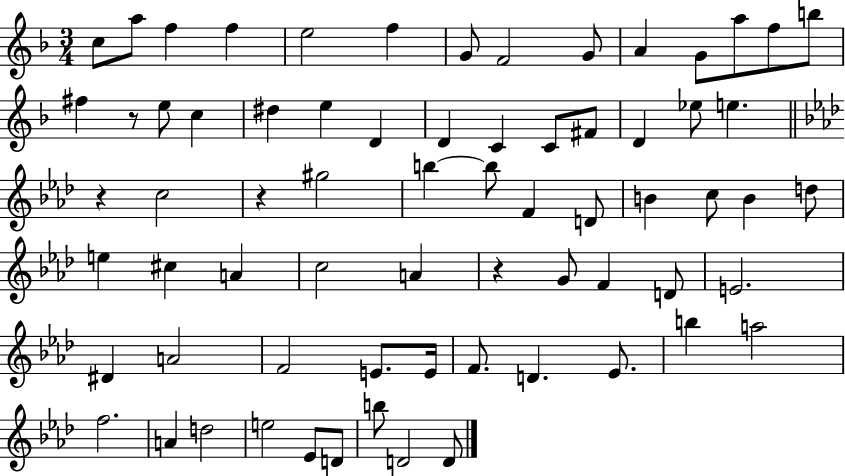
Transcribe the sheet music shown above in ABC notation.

X:1
T:
M:3/4
L:1/8
K:F
c a f2 f2 | e4 f2 | G F4 G | A2 G a f =b |
^f2 z e c2 | ^d2 e2 =D2 | D2 C2 C ^F | D2 _e =e3 ||
K:Ab
z2 c4 | z2 ^g4 | =b2- =b F2 =D | =B2 c =B2 =d |
=e2 ^c2 =A2 | c4 =A2 | z2 G F2 =D | =E6 |
^D2 =A4 | F4 =E3/2 =E/2 | F3/2 =D3 E3/2 | =b2 =a4 |
f6 | =A2 =d4 | =e4 _E =D | =b =D4 =D |]